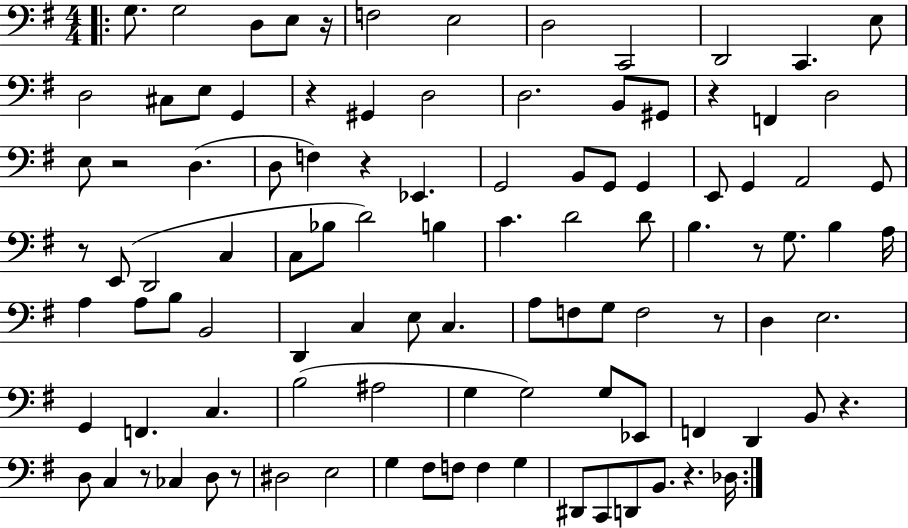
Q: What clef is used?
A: bass